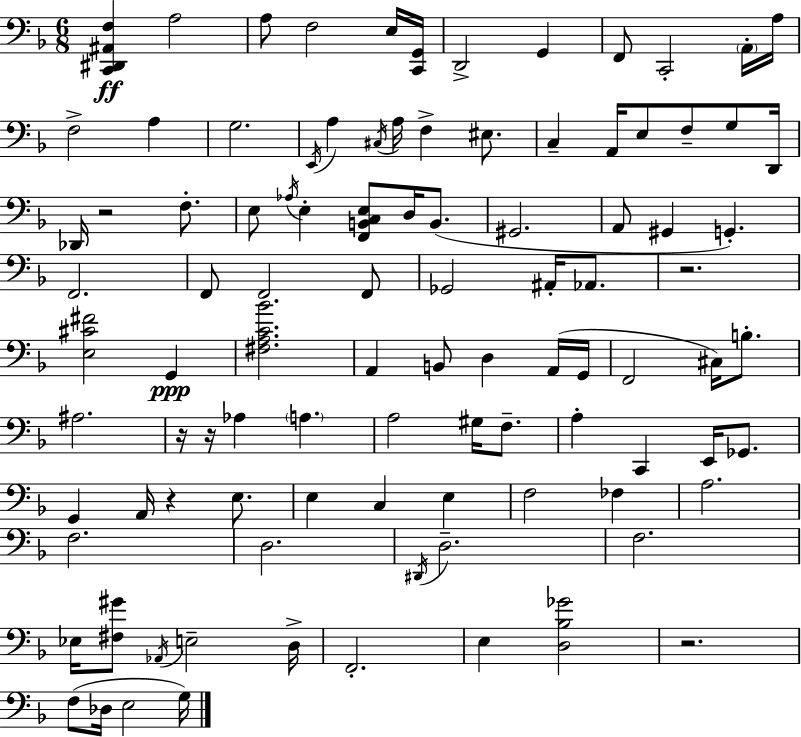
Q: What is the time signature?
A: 6/8